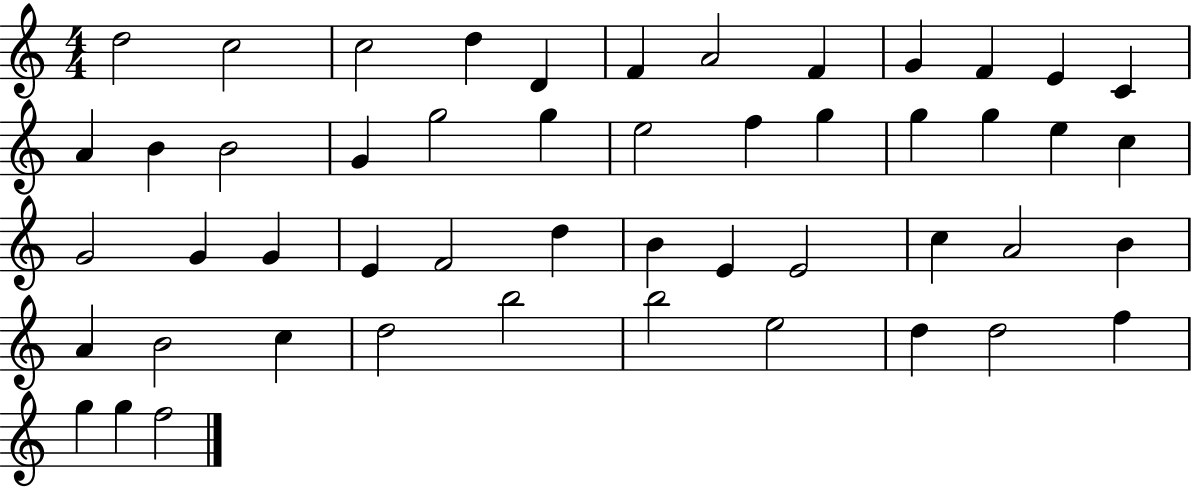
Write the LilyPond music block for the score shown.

{
  \clef treble
  \numericTimeSignature
  \time 4/4
  \key c \major
  d''2 c''2 | c''2 d''4 d'4 | f'4 a'2 f'4 | g'4 f'4 e'4 c'4 | \break a'4 b'4 b'2 | g'4 g''2 g''4 | e''2 f''4 g''4 | g''4 g''4 e''4 c''4 | \break g'2 g'4 g'4 | e'4 f'2 d''4 | b'4 e'4 e'2 | c''4 a'2 b'4 | \break a'4 b'2 c''4 | d''2 b''2 | b''2 e''2 | d''4 d''2 f''4 | \break g''4 g''4 f''2 | \bar "|."
}